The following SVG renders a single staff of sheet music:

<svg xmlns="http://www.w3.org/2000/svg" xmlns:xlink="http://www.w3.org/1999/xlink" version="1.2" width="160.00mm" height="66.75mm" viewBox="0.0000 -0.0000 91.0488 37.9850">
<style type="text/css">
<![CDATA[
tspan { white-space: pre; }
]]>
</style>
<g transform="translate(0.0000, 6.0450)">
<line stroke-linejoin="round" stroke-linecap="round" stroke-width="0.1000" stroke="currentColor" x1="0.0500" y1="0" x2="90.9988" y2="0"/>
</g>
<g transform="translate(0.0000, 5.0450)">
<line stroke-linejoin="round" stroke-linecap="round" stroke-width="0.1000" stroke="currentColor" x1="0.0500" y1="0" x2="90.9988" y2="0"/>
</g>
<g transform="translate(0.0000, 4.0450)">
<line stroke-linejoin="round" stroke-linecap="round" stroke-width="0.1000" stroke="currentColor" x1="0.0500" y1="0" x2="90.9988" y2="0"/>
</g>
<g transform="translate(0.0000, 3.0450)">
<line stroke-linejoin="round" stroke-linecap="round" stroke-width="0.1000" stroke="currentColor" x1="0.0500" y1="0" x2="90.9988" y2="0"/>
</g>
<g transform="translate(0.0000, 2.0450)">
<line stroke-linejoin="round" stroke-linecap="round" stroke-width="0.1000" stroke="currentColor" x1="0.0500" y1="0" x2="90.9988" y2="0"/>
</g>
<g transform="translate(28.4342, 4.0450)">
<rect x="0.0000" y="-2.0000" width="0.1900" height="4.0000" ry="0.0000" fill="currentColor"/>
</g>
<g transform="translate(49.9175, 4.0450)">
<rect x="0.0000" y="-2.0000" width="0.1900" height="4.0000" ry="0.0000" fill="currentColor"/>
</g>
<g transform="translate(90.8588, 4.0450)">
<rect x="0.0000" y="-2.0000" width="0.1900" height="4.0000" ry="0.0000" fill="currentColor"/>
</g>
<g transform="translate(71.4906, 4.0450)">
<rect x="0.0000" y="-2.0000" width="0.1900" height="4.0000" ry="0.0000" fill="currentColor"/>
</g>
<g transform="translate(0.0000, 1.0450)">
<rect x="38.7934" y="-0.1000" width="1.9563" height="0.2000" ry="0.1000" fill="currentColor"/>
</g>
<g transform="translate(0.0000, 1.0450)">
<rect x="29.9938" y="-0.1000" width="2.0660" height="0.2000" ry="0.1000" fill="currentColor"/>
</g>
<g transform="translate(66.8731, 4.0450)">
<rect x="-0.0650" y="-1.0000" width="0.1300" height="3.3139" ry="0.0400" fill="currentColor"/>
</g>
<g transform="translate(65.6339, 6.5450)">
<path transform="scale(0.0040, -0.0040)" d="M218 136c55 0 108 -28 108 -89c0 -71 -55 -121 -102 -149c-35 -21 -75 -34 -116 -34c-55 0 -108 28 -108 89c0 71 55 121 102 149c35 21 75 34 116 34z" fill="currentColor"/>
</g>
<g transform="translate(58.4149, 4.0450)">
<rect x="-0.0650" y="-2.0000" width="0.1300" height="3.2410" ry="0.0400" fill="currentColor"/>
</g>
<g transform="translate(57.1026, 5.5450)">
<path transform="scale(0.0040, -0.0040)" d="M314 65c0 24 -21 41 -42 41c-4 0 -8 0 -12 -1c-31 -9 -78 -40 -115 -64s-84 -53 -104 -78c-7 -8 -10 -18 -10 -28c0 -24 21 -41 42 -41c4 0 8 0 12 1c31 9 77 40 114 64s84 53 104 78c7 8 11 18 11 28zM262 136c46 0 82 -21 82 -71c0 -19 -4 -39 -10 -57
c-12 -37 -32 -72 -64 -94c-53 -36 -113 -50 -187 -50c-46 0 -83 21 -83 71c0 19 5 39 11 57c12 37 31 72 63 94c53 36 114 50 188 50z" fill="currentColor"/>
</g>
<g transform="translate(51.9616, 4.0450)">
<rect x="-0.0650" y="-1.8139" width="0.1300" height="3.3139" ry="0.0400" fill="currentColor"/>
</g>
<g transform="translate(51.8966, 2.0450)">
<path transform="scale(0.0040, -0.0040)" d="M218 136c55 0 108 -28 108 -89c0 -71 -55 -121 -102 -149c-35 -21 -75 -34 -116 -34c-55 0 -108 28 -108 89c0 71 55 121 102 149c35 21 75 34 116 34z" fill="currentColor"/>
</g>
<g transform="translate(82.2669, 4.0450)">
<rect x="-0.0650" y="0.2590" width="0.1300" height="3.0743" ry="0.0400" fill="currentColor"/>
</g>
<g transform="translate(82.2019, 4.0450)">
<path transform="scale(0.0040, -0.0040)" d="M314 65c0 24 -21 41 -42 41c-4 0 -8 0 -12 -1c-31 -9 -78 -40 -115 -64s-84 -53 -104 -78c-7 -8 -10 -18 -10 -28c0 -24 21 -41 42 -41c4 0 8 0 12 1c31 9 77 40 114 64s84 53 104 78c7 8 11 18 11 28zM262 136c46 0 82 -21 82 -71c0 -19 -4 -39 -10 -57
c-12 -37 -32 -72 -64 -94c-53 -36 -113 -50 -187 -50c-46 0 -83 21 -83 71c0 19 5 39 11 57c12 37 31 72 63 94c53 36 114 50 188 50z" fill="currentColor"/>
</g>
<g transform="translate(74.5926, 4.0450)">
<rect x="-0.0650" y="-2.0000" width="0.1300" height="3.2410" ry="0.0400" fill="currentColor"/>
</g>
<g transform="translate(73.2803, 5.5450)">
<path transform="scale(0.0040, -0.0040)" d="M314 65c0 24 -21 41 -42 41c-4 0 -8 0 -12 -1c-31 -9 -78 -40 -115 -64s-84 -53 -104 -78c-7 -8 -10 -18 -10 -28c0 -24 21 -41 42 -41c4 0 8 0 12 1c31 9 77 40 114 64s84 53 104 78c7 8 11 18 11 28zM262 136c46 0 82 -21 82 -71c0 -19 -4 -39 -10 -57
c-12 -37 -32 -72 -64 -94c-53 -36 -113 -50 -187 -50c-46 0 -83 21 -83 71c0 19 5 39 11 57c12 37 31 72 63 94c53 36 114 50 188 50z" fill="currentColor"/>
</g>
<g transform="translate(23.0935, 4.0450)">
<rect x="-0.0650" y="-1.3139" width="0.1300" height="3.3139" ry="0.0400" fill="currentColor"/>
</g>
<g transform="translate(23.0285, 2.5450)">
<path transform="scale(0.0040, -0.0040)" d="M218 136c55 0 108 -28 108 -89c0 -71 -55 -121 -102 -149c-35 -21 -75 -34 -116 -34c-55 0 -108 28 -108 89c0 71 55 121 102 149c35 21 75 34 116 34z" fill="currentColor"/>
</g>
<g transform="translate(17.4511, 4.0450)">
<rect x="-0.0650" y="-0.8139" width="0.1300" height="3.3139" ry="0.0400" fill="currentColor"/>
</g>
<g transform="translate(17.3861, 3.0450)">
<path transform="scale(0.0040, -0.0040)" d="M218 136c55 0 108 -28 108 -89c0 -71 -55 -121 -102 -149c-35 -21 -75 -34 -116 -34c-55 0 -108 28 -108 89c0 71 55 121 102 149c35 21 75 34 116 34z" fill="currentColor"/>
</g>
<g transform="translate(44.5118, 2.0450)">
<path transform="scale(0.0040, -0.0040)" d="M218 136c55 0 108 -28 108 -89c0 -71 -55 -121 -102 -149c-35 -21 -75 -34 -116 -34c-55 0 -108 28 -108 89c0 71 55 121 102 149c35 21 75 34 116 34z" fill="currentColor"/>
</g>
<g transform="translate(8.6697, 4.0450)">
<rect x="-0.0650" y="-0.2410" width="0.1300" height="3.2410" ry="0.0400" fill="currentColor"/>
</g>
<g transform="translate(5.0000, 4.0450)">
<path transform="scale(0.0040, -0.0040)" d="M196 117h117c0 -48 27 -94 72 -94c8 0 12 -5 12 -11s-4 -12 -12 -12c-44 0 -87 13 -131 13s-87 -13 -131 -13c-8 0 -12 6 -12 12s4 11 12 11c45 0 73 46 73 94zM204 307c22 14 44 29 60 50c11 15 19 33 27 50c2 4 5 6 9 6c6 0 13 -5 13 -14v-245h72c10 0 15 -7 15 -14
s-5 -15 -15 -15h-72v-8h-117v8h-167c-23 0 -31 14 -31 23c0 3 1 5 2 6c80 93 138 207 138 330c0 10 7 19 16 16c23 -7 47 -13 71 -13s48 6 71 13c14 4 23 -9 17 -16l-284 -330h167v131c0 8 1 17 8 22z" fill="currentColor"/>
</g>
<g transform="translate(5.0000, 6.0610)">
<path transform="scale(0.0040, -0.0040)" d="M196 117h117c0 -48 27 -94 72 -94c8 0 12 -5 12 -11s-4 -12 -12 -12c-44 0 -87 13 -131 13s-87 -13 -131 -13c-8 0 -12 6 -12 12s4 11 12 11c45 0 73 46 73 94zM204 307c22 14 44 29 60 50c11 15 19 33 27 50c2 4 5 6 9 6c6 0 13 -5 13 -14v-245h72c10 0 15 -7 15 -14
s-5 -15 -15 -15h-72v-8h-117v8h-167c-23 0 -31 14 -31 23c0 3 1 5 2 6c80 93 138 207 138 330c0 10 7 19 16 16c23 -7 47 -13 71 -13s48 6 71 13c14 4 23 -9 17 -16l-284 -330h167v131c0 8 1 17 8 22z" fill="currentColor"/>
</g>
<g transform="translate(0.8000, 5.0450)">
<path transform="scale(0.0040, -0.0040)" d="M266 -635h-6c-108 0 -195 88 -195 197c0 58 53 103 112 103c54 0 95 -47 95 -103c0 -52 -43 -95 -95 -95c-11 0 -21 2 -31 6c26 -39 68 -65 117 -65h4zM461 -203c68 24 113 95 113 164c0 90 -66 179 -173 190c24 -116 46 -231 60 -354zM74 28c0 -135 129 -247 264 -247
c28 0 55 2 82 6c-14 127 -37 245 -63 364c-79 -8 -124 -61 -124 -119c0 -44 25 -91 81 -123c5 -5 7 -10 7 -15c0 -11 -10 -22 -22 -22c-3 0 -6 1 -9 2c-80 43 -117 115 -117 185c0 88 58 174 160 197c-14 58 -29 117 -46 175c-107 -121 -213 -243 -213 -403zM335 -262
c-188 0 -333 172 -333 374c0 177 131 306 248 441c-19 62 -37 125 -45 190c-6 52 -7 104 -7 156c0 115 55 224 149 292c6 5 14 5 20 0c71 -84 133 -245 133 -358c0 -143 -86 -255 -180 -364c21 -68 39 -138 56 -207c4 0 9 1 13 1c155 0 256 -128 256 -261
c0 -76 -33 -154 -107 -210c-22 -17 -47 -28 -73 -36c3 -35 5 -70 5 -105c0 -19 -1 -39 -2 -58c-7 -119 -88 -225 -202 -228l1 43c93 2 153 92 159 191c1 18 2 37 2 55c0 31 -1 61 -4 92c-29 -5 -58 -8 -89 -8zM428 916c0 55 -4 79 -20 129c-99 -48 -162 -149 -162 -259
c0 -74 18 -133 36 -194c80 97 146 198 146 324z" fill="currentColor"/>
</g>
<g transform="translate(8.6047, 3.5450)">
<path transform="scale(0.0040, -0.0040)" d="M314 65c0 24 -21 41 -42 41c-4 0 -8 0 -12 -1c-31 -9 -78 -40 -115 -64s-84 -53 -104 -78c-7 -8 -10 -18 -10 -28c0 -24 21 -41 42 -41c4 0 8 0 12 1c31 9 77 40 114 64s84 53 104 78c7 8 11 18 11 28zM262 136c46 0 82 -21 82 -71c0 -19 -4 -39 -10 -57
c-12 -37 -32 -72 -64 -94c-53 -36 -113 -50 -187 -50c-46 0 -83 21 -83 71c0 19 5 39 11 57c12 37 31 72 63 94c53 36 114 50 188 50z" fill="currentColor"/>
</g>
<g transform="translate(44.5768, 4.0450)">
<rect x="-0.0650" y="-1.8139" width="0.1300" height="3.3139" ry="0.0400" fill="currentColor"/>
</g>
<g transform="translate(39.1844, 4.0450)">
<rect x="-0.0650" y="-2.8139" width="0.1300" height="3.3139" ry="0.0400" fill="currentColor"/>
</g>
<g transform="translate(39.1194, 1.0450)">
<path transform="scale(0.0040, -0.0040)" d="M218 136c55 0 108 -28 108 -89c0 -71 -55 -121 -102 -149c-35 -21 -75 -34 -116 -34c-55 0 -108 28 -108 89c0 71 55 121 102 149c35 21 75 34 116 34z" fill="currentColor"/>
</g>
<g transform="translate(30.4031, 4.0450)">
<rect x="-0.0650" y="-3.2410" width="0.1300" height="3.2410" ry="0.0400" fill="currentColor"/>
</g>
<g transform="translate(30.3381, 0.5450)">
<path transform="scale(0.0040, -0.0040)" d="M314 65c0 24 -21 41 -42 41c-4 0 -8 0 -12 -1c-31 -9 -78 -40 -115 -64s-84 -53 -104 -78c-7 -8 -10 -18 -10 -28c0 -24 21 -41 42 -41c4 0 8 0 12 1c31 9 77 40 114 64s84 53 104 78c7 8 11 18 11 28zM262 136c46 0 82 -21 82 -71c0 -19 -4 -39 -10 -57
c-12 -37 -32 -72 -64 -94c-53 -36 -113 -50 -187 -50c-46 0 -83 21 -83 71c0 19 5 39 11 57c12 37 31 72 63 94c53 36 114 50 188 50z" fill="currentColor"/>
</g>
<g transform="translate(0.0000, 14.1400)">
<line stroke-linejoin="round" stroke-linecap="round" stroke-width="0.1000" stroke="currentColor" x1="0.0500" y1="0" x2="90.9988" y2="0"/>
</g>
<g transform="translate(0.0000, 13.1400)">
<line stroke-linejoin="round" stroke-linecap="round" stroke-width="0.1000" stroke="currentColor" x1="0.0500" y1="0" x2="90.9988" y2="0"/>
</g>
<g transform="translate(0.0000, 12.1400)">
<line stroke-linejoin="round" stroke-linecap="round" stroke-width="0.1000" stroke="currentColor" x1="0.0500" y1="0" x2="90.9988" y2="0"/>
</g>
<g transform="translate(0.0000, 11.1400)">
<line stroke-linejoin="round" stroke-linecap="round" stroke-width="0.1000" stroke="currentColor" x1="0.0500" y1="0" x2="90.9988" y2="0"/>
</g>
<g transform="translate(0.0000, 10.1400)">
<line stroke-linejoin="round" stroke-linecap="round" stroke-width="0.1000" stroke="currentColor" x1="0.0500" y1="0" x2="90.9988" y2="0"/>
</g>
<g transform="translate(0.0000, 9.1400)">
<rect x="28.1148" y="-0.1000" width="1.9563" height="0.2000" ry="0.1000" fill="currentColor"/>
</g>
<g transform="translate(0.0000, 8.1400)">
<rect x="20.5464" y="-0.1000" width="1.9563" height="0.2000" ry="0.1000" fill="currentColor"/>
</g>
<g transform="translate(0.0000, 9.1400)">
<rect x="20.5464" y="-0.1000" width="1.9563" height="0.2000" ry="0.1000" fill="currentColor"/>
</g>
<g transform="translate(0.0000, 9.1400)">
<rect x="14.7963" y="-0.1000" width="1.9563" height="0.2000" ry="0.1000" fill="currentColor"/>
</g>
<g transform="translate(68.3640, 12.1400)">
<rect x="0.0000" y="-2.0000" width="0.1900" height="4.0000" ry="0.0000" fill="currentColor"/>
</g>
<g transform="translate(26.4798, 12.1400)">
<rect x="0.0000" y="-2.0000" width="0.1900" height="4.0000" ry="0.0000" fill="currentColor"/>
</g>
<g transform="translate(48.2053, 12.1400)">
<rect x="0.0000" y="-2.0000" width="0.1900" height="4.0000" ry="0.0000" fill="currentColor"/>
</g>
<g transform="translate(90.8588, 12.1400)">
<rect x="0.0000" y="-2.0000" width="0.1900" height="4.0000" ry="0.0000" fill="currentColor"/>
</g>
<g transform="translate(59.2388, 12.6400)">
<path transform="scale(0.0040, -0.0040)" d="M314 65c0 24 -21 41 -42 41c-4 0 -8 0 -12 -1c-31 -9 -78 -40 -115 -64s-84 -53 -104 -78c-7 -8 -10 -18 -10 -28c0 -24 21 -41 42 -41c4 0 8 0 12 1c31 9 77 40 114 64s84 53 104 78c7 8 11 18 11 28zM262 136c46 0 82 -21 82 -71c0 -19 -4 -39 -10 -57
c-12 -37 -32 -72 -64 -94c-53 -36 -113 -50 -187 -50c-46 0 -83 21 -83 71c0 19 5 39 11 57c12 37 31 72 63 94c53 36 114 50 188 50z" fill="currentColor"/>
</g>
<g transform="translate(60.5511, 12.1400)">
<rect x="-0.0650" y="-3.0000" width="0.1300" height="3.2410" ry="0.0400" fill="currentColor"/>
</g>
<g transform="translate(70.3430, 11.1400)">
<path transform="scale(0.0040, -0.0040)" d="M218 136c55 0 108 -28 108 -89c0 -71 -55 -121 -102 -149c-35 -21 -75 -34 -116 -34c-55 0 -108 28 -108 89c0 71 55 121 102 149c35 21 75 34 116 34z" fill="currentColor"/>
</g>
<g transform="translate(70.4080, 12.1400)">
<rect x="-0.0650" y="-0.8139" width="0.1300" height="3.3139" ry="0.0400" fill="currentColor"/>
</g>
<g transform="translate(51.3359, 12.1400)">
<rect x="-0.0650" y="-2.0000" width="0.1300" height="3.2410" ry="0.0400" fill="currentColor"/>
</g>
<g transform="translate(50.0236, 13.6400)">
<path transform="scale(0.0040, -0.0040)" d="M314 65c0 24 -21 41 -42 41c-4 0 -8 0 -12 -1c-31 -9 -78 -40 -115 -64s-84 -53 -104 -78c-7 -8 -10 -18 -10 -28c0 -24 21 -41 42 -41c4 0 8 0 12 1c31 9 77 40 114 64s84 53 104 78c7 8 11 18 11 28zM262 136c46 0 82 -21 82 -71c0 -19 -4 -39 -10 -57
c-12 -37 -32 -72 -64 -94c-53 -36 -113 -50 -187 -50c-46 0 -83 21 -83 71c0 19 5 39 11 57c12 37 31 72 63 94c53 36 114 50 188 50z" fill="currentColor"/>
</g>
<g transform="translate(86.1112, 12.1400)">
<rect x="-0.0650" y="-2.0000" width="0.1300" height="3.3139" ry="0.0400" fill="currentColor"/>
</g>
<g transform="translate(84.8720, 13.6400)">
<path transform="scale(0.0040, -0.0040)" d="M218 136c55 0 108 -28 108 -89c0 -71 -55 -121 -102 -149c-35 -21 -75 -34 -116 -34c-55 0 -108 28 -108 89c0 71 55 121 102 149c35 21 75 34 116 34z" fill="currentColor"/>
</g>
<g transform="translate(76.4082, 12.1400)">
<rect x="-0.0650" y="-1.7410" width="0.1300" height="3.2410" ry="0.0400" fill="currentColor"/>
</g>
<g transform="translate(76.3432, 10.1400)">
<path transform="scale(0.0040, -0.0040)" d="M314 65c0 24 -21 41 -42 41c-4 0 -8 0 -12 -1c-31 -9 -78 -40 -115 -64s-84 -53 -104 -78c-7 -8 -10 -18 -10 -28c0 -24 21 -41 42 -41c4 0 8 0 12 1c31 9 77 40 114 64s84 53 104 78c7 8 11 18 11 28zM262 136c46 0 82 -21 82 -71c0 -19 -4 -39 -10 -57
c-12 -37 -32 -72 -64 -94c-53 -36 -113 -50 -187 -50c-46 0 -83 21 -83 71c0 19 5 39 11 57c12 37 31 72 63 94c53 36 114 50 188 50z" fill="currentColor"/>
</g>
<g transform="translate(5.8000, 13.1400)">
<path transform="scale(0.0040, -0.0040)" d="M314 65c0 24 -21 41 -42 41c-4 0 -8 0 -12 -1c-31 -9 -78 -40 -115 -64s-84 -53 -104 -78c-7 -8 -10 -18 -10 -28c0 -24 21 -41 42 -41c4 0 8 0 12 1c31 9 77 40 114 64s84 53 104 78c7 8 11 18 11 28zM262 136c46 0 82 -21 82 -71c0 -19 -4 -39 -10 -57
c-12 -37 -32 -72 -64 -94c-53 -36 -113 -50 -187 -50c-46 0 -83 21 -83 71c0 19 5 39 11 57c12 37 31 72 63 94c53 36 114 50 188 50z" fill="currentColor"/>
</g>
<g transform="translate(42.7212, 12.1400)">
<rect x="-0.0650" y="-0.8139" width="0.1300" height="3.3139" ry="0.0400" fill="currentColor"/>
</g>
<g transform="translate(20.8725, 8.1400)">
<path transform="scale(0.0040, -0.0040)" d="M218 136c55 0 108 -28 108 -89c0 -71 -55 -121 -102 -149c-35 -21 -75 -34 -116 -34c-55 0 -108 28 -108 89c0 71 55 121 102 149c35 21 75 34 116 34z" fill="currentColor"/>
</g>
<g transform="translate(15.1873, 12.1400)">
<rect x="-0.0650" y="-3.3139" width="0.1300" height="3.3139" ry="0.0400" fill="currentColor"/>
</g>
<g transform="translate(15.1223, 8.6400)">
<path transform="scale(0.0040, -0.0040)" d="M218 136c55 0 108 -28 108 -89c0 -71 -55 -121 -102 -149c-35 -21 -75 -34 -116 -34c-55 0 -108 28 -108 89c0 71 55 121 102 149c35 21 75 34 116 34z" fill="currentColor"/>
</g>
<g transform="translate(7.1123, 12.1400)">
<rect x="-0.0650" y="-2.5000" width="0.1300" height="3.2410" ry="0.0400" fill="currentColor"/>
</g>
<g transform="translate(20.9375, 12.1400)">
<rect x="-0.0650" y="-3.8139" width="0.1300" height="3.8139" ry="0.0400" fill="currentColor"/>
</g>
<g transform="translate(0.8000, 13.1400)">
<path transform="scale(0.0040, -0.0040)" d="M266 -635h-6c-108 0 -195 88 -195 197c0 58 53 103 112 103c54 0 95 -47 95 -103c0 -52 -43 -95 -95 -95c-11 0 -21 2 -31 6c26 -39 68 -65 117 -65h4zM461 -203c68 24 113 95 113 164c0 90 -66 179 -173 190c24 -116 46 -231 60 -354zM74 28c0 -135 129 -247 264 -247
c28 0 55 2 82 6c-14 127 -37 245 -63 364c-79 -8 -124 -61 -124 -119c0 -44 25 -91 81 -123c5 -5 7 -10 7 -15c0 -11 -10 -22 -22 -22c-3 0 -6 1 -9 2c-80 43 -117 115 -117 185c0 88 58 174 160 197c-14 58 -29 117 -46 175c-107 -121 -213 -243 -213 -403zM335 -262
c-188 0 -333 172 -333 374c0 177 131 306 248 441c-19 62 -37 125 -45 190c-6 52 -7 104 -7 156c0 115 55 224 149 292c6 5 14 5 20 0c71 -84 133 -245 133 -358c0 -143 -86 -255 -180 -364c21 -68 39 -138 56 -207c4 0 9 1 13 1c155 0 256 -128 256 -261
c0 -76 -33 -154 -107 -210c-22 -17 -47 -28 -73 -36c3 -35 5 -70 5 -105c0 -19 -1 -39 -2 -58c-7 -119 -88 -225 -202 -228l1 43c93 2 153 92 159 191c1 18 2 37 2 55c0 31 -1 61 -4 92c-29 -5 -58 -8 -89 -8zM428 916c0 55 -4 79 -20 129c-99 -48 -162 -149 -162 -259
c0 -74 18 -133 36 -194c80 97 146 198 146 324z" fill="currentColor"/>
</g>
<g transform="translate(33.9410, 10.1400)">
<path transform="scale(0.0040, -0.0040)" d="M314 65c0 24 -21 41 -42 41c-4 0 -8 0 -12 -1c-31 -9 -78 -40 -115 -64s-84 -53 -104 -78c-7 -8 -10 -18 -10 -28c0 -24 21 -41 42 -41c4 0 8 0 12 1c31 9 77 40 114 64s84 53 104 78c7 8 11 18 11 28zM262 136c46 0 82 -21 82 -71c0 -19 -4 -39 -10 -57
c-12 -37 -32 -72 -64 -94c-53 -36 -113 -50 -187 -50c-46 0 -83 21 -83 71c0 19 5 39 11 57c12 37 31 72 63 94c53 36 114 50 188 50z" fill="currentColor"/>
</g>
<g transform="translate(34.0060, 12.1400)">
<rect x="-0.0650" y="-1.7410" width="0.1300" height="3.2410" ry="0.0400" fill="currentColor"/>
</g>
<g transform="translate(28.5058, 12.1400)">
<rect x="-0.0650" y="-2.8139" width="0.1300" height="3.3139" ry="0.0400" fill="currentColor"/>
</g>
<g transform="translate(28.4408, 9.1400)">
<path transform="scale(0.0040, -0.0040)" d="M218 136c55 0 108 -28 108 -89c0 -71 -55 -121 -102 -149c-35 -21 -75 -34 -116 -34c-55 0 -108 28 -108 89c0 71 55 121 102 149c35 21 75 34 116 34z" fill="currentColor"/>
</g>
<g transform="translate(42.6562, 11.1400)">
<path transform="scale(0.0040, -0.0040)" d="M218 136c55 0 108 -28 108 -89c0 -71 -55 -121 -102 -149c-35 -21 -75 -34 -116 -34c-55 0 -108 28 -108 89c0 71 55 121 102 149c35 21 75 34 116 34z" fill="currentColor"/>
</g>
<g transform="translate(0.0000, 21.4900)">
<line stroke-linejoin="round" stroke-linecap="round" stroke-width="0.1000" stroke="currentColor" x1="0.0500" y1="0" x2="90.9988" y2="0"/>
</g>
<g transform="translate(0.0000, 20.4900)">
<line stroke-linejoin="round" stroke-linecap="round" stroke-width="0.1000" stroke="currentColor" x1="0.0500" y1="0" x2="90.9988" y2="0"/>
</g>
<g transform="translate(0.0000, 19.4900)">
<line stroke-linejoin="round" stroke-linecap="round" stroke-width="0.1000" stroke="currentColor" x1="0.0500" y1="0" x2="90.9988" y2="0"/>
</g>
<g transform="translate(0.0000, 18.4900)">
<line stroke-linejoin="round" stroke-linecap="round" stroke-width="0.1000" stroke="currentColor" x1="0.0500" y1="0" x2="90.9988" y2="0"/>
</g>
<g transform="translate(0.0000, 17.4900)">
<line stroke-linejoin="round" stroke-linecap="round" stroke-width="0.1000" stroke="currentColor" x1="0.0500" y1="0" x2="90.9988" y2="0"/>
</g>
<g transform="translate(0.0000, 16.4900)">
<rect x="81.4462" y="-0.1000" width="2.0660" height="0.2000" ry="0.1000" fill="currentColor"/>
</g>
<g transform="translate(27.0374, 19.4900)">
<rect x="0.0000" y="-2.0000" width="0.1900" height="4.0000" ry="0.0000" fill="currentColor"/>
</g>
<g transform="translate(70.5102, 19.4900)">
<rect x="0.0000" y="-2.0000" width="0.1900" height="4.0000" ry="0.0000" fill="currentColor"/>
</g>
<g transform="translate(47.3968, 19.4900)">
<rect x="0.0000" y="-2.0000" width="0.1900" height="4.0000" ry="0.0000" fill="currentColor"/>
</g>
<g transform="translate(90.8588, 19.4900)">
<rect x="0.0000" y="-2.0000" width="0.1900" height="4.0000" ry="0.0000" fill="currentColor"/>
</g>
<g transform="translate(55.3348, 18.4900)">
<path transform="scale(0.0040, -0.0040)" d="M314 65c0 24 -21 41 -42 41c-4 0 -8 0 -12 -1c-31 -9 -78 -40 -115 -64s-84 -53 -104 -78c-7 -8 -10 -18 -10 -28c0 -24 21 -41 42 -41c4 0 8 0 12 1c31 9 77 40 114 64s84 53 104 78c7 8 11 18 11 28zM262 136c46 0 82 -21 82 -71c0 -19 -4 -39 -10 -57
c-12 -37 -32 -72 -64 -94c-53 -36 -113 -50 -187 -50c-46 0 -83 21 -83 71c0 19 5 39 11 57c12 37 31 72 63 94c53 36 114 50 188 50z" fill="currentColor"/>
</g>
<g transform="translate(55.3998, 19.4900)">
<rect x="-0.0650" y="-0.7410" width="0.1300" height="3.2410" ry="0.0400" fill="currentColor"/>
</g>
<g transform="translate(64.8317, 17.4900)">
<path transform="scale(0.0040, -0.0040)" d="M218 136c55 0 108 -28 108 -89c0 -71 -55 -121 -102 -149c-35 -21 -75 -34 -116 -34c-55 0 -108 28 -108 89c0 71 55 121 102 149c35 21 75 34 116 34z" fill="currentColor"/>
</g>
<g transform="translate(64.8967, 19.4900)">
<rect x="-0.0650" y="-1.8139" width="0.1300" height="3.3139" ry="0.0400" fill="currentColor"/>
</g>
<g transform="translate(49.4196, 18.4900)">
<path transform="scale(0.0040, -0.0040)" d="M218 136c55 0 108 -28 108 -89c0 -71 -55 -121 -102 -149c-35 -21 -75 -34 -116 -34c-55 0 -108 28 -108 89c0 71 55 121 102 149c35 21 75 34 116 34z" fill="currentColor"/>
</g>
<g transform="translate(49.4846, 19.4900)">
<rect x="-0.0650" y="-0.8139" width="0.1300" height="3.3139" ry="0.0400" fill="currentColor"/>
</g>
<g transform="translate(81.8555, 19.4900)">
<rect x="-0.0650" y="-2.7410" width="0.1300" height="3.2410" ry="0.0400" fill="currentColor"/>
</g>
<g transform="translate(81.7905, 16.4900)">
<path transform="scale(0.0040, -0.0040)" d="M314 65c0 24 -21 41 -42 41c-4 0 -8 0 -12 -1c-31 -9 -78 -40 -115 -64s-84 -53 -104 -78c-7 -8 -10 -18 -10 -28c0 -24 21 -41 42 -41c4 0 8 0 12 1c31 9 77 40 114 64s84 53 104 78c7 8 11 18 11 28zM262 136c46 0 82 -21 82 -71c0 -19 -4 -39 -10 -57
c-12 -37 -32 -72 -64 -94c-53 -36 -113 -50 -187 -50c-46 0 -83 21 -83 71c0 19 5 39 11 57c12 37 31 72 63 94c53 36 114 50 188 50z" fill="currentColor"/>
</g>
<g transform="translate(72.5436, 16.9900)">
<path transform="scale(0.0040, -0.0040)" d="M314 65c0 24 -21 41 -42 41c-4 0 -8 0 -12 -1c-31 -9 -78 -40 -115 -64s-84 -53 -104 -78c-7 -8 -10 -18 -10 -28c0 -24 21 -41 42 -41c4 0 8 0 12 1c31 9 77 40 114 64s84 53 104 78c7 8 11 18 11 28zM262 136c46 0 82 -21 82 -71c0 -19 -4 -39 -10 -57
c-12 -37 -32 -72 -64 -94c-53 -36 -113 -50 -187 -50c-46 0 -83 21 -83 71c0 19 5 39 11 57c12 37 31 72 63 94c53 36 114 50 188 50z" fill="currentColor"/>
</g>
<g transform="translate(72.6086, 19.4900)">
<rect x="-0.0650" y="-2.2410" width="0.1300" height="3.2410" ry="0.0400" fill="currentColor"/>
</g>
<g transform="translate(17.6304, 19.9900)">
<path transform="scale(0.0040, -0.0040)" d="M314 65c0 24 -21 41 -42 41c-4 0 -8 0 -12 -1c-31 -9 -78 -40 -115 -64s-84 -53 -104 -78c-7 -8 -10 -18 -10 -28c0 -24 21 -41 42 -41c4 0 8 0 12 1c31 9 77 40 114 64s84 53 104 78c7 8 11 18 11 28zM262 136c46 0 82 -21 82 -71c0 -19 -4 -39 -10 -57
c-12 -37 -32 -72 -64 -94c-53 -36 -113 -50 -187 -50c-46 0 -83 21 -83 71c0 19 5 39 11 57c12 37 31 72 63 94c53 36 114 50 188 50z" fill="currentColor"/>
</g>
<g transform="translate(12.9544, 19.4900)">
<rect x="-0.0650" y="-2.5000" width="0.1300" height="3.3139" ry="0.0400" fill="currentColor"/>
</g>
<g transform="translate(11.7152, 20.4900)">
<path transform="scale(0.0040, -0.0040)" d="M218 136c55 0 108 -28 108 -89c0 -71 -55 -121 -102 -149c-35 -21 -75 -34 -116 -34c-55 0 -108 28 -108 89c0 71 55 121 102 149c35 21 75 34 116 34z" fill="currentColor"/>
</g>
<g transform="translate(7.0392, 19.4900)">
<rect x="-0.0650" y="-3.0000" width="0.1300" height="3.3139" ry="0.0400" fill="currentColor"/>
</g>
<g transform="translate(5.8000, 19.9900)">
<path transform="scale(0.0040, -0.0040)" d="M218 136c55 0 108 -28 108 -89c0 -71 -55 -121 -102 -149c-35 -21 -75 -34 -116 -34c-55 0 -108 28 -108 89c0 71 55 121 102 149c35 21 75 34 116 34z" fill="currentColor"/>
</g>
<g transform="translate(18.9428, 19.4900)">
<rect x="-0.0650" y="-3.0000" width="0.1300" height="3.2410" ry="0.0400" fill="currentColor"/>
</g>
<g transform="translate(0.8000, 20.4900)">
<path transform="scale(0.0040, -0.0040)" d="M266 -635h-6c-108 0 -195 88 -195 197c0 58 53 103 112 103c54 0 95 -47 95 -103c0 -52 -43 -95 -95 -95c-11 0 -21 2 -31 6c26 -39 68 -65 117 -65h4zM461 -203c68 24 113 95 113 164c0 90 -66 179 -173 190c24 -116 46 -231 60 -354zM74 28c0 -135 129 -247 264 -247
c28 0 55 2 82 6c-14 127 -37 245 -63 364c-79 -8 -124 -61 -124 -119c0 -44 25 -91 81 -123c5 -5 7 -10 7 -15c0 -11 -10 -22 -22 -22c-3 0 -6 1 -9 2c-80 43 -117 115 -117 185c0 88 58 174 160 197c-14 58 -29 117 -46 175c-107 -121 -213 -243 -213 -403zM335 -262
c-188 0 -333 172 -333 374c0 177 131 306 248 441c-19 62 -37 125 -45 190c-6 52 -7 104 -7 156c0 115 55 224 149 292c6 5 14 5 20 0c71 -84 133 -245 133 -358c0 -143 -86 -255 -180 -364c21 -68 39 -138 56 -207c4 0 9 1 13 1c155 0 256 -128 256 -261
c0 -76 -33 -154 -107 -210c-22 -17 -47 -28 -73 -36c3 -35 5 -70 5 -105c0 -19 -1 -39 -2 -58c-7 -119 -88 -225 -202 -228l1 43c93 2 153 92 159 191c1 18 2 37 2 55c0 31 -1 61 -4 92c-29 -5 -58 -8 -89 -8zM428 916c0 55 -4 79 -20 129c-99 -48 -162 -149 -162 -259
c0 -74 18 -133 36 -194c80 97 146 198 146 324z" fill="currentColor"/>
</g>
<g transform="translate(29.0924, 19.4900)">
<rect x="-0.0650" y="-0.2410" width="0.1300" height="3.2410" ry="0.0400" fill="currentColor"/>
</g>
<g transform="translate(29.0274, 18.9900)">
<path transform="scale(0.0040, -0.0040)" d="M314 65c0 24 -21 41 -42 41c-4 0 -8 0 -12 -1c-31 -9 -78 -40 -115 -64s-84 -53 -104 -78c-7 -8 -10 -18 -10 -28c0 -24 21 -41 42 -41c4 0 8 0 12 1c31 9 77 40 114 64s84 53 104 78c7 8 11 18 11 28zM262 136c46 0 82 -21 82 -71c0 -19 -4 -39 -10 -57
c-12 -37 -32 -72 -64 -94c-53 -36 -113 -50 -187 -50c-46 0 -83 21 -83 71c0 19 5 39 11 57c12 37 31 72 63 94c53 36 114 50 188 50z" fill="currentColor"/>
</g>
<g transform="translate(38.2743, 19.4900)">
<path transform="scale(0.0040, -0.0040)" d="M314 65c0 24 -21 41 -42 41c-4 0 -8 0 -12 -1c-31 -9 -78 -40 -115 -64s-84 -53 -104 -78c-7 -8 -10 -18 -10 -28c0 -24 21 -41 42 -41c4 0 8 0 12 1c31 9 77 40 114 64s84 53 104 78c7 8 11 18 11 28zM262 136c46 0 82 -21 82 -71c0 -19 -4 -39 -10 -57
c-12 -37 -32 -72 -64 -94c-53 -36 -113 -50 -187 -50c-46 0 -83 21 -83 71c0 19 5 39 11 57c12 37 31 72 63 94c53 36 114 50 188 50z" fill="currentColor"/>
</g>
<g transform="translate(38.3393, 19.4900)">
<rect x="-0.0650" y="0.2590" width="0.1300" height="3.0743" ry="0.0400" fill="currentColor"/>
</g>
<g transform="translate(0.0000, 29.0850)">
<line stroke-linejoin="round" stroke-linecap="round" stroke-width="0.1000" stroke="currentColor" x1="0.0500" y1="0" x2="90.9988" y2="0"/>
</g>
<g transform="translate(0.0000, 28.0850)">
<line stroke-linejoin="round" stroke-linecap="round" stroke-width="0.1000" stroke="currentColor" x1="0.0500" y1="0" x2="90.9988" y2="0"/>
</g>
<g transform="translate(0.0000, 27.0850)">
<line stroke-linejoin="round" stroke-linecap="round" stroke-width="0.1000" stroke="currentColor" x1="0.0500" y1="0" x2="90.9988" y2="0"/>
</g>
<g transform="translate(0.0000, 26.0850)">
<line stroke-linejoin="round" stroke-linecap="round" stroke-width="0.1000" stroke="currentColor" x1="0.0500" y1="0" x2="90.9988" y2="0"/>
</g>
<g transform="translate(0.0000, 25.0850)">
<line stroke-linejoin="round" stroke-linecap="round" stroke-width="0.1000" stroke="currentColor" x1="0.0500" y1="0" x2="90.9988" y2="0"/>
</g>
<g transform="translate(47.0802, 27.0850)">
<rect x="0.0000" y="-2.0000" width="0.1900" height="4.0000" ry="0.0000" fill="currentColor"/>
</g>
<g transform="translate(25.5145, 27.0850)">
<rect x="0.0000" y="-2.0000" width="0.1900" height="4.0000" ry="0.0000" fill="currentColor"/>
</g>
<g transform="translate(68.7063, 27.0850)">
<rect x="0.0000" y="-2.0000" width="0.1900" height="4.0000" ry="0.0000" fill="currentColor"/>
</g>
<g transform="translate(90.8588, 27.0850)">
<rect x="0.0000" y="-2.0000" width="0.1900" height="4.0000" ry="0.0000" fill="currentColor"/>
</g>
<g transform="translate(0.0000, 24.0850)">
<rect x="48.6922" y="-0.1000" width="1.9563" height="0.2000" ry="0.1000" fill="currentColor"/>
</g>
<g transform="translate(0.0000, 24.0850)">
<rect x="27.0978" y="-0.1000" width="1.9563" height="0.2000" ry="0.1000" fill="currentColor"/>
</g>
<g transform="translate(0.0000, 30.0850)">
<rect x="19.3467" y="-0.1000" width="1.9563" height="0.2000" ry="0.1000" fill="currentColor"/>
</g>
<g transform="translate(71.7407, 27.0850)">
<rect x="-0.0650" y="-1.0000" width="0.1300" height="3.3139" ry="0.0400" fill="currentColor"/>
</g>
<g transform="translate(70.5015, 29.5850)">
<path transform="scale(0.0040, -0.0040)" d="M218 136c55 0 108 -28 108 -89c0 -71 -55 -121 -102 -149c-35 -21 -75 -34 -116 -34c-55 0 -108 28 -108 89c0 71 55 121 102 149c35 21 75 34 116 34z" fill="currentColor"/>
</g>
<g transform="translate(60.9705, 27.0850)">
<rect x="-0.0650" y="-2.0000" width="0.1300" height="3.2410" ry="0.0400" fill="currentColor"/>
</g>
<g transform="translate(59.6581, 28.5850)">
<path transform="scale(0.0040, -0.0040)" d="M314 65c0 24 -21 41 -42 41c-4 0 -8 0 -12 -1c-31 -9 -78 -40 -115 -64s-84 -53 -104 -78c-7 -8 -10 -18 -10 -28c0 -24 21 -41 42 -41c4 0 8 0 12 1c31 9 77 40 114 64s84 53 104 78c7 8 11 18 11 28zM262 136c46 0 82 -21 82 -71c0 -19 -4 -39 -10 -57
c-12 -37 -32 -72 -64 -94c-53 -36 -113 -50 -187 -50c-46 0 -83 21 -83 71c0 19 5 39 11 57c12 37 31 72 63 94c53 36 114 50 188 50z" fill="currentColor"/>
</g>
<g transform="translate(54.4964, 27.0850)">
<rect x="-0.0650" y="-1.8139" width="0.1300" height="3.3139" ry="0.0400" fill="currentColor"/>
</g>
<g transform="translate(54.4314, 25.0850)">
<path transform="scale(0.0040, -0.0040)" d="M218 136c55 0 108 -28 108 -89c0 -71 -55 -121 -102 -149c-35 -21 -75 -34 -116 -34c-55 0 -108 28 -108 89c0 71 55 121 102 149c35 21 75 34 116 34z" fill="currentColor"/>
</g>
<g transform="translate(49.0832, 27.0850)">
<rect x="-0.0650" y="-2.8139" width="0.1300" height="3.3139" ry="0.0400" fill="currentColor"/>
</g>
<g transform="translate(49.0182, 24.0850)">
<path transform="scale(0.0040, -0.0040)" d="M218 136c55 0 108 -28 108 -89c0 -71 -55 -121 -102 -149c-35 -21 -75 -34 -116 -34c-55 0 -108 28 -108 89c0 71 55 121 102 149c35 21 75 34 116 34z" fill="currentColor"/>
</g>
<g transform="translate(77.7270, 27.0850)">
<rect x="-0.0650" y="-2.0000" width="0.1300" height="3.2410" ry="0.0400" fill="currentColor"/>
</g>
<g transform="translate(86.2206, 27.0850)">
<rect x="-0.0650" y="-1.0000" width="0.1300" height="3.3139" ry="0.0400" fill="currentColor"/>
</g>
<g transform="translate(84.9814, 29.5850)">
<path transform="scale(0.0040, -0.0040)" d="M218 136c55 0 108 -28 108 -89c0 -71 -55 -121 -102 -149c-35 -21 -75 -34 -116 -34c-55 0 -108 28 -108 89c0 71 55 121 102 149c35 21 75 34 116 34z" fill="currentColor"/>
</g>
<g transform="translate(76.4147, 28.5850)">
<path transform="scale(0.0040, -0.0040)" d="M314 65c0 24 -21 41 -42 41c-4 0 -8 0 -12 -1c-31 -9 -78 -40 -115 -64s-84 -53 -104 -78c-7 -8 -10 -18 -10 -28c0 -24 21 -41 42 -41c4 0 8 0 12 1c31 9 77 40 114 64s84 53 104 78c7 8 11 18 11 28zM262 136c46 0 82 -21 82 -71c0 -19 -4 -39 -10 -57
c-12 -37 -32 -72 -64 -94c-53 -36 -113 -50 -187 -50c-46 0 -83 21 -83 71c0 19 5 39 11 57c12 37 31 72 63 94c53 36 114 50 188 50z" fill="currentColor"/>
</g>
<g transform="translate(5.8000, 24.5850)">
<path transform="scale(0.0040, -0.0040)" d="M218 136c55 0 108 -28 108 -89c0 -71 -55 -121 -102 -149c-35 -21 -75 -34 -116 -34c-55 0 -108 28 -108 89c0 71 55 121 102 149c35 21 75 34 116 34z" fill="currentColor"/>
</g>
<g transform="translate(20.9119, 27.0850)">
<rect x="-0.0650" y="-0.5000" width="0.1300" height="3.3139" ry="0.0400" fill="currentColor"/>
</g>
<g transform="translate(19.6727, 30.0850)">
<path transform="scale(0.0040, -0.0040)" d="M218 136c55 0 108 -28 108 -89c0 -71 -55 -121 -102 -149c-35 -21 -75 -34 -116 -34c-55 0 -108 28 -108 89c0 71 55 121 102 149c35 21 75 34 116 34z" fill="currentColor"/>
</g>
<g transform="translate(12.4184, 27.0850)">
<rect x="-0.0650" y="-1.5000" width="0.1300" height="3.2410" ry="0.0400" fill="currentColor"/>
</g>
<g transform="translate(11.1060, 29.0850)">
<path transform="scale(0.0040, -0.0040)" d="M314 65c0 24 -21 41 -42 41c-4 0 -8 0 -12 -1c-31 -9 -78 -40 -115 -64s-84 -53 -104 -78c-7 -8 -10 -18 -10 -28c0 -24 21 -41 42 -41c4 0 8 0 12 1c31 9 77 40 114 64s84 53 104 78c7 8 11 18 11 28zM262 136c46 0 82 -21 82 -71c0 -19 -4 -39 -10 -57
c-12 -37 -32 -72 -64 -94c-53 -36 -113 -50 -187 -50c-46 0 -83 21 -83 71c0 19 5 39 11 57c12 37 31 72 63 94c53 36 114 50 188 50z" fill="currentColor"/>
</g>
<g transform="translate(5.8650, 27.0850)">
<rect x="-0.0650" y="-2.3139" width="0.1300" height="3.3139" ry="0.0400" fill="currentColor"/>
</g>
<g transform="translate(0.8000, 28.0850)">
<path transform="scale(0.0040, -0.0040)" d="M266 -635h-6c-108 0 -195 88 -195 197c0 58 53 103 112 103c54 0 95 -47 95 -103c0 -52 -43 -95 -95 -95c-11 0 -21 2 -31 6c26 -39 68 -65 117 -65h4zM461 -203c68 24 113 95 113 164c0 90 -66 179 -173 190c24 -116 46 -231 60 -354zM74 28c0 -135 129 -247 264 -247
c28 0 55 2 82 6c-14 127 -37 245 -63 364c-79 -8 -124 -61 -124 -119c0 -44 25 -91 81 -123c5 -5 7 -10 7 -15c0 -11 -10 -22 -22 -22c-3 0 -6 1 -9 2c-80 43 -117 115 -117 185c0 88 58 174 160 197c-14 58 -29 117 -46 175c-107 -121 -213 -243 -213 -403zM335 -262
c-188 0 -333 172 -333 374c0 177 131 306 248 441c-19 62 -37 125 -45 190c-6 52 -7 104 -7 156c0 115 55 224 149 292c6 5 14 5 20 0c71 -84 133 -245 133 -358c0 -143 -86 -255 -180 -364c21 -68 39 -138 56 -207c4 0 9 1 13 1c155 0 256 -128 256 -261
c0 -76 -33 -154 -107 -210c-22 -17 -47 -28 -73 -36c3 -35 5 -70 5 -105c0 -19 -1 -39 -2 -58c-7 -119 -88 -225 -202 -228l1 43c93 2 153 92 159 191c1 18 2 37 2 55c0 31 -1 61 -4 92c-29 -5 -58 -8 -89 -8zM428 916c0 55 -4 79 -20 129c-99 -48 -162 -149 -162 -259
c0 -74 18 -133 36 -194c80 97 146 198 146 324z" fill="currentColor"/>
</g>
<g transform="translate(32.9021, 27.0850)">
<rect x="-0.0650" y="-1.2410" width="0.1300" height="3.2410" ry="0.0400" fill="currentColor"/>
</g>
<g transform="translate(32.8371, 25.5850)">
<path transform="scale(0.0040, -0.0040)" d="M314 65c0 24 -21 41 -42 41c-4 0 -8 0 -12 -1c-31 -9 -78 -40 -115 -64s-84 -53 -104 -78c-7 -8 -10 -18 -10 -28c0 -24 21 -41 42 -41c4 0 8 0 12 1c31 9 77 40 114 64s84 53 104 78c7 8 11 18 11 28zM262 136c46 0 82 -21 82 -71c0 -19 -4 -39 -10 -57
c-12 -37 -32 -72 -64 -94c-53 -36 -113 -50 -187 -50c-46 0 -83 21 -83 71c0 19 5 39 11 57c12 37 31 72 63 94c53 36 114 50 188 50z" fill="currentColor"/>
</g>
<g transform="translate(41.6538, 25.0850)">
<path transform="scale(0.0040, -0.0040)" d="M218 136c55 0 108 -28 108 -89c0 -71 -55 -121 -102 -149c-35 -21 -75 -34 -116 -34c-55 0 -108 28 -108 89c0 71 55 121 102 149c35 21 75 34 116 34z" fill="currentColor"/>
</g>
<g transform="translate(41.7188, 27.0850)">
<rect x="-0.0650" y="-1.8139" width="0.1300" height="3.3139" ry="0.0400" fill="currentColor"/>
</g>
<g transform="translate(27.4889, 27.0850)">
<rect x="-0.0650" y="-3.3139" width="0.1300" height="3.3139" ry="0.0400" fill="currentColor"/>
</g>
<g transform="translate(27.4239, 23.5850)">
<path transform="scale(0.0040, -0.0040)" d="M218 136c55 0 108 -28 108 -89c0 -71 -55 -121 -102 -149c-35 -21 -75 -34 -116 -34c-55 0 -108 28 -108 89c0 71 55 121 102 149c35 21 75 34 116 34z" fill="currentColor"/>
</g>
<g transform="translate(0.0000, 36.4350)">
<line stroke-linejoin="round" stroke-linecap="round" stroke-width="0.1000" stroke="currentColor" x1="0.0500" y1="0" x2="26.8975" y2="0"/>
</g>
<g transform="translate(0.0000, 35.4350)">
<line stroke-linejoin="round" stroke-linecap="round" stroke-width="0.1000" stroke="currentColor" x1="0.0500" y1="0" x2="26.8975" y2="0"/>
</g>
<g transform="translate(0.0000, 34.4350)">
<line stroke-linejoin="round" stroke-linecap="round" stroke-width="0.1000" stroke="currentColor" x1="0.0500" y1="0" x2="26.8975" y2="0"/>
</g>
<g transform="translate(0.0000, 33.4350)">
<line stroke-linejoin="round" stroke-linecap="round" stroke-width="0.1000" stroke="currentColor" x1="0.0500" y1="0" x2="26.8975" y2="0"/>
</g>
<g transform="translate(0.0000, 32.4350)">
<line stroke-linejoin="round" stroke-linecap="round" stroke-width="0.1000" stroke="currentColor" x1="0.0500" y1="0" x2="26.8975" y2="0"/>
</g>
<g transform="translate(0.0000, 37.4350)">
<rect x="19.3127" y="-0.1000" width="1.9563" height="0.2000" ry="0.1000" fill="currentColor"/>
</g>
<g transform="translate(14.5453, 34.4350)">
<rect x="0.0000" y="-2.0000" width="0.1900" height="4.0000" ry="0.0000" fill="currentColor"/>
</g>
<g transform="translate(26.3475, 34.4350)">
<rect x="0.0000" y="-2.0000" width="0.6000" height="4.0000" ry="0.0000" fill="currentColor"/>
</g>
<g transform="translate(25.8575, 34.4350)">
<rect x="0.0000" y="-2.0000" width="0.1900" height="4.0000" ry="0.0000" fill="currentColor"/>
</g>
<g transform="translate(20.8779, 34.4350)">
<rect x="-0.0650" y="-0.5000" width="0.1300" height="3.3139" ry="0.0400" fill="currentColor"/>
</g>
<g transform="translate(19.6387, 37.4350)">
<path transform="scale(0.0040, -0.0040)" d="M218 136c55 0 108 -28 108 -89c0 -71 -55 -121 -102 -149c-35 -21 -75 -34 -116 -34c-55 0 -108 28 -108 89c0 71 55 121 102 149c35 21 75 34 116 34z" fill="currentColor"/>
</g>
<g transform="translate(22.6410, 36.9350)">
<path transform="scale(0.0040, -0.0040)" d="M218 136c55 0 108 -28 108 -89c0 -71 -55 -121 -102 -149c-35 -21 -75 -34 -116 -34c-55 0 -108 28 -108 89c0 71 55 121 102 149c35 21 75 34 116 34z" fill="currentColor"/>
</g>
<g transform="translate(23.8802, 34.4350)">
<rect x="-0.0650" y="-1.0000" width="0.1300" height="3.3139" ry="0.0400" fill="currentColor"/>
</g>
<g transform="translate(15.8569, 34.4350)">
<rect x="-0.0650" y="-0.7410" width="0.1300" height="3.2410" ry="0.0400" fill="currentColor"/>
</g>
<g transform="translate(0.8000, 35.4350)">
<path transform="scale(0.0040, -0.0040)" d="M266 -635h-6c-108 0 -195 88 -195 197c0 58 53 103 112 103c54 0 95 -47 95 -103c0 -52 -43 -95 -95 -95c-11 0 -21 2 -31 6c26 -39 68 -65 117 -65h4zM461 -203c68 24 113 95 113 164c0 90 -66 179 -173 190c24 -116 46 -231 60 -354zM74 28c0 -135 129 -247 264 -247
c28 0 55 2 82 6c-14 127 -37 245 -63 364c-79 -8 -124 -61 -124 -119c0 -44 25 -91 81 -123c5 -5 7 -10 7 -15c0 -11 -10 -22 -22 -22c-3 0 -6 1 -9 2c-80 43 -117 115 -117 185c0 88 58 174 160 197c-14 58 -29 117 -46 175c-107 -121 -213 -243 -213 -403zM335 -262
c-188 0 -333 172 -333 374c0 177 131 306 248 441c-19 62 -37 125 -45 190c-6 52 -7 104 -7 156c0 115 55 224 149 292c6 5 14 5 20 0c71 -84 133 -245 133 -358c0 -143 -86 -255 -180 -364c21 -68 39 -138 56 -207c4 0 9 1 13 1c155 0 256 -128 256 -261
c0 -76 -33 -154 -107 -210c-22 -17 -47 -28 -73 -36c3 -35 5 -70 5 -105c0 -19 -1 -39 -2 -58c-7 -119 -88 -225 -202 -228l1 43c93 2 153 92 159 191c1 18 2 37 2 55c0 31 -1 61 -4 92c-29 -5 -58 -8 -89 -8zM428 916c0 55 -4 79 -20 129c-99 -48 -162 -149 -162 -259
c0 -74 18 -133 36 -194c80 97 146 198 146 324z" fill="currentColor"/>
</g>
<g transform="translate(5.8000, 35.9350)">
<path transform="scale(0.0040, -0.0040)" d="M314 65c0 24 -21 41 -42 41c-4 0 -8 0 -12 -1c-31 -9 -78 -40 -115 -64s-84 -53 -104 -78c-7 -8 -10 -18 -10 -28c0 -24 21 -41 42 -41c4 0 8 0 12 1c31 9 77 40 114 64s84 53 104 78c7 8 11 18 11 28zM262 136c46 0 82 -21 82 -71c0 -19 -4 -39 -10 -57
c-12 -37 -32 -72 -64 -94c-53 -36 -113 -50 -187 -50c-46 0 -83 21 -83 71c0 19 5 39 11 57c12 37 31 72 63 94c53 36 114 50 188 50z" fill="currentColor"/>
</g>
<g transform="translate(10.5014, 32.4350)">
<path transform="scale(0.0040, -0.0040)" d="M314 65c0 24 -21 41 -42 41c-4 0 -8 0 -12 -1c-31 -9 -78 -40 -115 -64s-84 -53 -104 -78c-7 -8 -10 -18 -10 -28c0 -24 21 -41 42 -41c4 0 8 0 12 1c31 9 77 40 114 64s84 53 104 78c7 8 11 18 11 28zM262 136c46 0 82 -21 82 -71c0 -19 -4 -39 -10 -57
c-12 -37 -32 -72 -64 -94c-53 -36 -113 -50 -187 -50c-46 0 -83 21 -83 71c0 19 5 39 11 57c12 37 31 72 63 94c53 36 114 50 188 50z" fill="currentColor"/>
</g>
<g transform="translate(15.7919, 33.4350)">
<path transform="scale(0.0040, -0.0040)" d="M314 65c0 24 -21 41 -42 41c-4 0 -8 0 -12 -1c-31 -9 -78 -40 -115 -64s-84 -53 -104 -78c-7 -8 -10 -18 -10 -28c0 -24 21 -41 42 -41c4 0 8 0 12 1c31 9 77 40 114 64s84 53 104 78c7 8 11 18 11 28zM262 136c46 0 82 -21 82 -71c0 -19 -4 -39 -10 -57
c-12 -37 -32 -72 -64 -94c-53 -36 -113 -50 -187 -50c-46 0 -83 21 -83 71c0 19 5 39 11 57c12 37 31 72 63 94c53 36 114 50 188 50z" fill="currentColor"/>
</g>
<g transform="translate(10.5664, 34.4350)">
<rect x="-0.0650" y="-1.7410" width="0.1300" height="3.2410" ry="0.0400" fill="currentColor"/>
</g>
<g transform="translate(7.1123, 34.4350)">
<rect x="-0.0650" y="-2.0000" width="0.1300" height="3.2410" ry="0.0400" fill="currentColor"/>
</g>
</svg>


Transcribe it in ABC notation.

X:1
T:
M:4/4
L:1/8
K:C
c4 d2 e2 | b4 a2 f2 | f2 F4 D2 | F4 B4 |
G4 b2 c'2 | a2 f4 d2 | F4 A4 | d2 f4 F2 |
A2 G2 A4 | c4 B4 | d2 d4 f2 | g4 a4 |
g2 E4 C2 | b2 e4 f2 | a2 f2 F4 | D2 F4 D2 |
F4 f4 | d4 C2 D2 |]